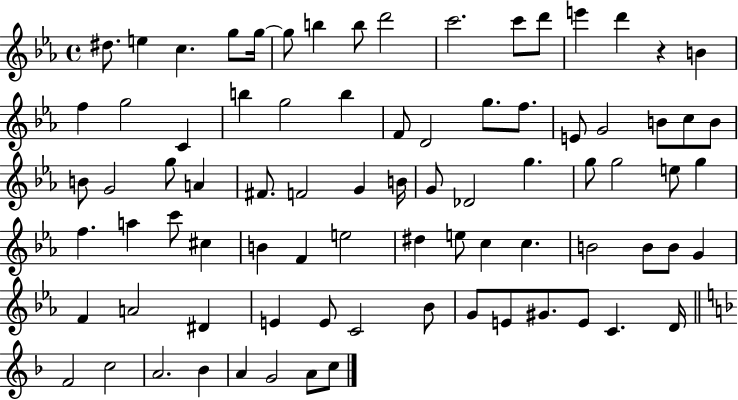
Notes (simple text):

D#5/e. E5/q C5/q. G5/e G5/s G5/e B5/q B5/e D6/h C6/h. C6/e D6/e E6/q D6/q R/q B4/q F5/q G5/h C4/q B5/q G5/h B5/q F4/e D4/h G5/e. F5/e. E4/e G4/h B4/e C5/e B4/e B4/e G4/h G5/e A4/q F#4/e. F4/h G4/q B4/s G4/e Db4/h G5/q. G5/e G5/h E5/e G5/q F5/q. A5/q C6/e C#5/q B4/q F4/q E5/h D#5/q E5/e C5/q C5/q. B4/h B4/e B4/e G4/q F4/q A4/h D#4/q E4/q E4/e C4/h Bb4/e G4/e E4/e G#4/e. E4/e C4/q. D4/s F4/h C5/h A4/h. Bb4/q A4/q G4/h A4/e C5/e